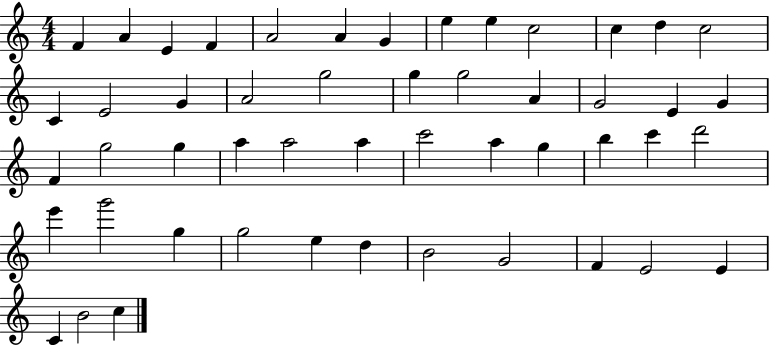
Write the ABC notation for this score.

X:1
T:
M:4/4
L:1/8
K:C
F2 A2 E2 F2 | A4 A2 G2 | e2 e2 c4 | c2 d2 c4 |
C2 E4 G2 | A4 g4 | g2 g4 A2 | G4 E2 G2 |
F2 g4 g2 | a2 a4 a2 | c'4 a2 g2 | b2 c'2 d'4 |
e'2 g'4 g2 | g4 e2 d2 | B4 G4 | F2 E4 E2 |
C2 B4 c2 |]